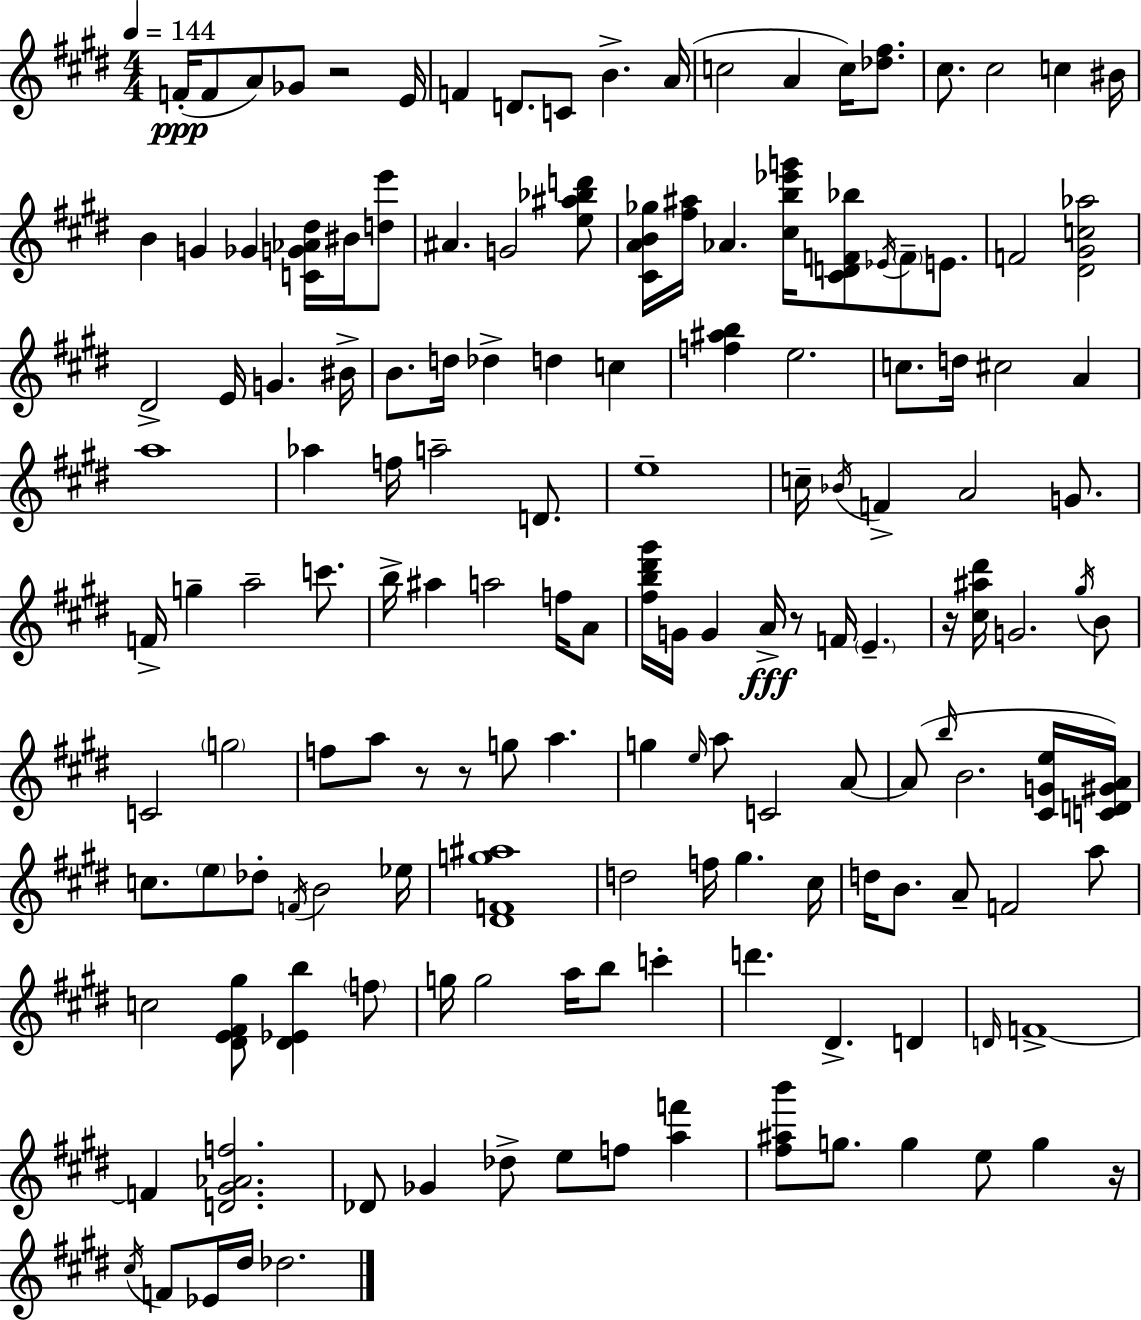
X:1
T:
M:4/4
L:1/8
Q:1/4=144
K:E
(!ppp!.=F/2 =F A) _G z4 E/2 | =F2 =D3/2 =C !accent!B3 (A/2 | =c4 A2 =c/2) [_df]3/2 | c3/2 c4 =c2 ^B/2 |
B2 =G2 _G2 [=C=G_Ad]/2 ^B/2 [=de'] | ^A3 =G4 [e^a_b=d'] | [CAB_g]/2 [f^a]/2 _A3 [cb_e'=g']/2 [C=D=F_b] {/_E/2} !tenuto!=F =E3/2 | =F4 [DG=c_a]4 |
!accent!D4 E/2 =G3 !accent!^B/2 | B3/2 =d/2 !accent!_d2 =d2 =c2 | [=f^ab]2 e6 | =c3/2 =d/2 ^c4 A2 |
a8 | _a2 =f/2 !tenuto!=a4 =D3/2 | !tenuto!e8 | !tenuto!=c/2 {/_B/2} !accent!=F2 A4 =G3/2 |
!accent!=F/2 !tenuto!=g2 !tenuto!a4 =c'3/2 | !accent!b/2 ^a2 =a4 =f/2 =A | [fbd'g']/2 =G/2 =G2 !fff!!accent!A/2 z =F/2 !tenuto!E3 | z/2 [c^ad']/2 =G6 {/^g/2} B |
=C4 =g4 | =f a z z =g a3 | =g2 {e/2} a =C4 A- | (A {b/2} B6 [C=Ge]/2 [=C=D^GA]/2) |
=c3/2 e ._d {/=F/2} B4 _e/2 | [D=F=g^a]8 | =d4 =f/2 g3 c/2 | =d/2 B3/2 !tenuto!A =F4 a |
=c4 [DEFg] [D_Eb]2 =f | =g/2 =g4 a/2 b .=c'2 | =d'3 !accent!^D3 =D2 | {=D/2} !accent!=F8- |
=F2 [=DG_A=f]6 | _D _G2 !accent!_d e =f [a=f']2 | [f^ab'] =g3/2 =g2 e =g2 z/2 | {/c/2} =F _E/2 d/2 _d6 |]